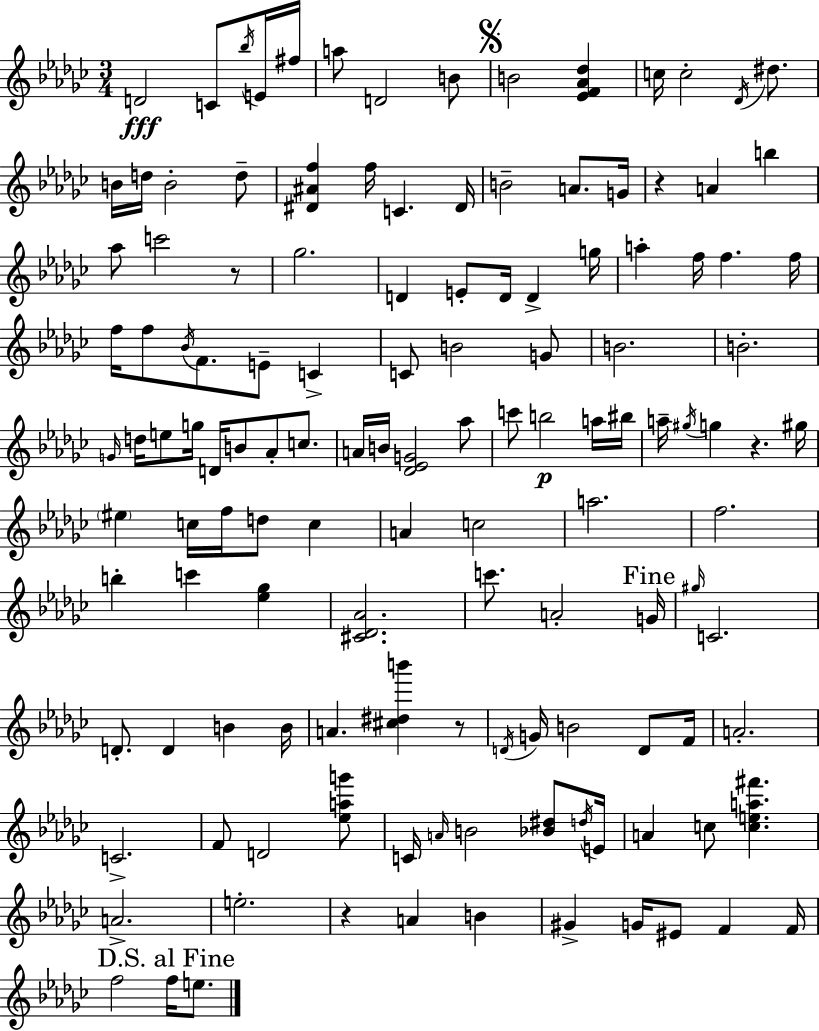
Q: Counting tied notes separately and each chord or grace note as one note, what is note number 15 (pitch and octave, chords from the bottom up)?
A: B4